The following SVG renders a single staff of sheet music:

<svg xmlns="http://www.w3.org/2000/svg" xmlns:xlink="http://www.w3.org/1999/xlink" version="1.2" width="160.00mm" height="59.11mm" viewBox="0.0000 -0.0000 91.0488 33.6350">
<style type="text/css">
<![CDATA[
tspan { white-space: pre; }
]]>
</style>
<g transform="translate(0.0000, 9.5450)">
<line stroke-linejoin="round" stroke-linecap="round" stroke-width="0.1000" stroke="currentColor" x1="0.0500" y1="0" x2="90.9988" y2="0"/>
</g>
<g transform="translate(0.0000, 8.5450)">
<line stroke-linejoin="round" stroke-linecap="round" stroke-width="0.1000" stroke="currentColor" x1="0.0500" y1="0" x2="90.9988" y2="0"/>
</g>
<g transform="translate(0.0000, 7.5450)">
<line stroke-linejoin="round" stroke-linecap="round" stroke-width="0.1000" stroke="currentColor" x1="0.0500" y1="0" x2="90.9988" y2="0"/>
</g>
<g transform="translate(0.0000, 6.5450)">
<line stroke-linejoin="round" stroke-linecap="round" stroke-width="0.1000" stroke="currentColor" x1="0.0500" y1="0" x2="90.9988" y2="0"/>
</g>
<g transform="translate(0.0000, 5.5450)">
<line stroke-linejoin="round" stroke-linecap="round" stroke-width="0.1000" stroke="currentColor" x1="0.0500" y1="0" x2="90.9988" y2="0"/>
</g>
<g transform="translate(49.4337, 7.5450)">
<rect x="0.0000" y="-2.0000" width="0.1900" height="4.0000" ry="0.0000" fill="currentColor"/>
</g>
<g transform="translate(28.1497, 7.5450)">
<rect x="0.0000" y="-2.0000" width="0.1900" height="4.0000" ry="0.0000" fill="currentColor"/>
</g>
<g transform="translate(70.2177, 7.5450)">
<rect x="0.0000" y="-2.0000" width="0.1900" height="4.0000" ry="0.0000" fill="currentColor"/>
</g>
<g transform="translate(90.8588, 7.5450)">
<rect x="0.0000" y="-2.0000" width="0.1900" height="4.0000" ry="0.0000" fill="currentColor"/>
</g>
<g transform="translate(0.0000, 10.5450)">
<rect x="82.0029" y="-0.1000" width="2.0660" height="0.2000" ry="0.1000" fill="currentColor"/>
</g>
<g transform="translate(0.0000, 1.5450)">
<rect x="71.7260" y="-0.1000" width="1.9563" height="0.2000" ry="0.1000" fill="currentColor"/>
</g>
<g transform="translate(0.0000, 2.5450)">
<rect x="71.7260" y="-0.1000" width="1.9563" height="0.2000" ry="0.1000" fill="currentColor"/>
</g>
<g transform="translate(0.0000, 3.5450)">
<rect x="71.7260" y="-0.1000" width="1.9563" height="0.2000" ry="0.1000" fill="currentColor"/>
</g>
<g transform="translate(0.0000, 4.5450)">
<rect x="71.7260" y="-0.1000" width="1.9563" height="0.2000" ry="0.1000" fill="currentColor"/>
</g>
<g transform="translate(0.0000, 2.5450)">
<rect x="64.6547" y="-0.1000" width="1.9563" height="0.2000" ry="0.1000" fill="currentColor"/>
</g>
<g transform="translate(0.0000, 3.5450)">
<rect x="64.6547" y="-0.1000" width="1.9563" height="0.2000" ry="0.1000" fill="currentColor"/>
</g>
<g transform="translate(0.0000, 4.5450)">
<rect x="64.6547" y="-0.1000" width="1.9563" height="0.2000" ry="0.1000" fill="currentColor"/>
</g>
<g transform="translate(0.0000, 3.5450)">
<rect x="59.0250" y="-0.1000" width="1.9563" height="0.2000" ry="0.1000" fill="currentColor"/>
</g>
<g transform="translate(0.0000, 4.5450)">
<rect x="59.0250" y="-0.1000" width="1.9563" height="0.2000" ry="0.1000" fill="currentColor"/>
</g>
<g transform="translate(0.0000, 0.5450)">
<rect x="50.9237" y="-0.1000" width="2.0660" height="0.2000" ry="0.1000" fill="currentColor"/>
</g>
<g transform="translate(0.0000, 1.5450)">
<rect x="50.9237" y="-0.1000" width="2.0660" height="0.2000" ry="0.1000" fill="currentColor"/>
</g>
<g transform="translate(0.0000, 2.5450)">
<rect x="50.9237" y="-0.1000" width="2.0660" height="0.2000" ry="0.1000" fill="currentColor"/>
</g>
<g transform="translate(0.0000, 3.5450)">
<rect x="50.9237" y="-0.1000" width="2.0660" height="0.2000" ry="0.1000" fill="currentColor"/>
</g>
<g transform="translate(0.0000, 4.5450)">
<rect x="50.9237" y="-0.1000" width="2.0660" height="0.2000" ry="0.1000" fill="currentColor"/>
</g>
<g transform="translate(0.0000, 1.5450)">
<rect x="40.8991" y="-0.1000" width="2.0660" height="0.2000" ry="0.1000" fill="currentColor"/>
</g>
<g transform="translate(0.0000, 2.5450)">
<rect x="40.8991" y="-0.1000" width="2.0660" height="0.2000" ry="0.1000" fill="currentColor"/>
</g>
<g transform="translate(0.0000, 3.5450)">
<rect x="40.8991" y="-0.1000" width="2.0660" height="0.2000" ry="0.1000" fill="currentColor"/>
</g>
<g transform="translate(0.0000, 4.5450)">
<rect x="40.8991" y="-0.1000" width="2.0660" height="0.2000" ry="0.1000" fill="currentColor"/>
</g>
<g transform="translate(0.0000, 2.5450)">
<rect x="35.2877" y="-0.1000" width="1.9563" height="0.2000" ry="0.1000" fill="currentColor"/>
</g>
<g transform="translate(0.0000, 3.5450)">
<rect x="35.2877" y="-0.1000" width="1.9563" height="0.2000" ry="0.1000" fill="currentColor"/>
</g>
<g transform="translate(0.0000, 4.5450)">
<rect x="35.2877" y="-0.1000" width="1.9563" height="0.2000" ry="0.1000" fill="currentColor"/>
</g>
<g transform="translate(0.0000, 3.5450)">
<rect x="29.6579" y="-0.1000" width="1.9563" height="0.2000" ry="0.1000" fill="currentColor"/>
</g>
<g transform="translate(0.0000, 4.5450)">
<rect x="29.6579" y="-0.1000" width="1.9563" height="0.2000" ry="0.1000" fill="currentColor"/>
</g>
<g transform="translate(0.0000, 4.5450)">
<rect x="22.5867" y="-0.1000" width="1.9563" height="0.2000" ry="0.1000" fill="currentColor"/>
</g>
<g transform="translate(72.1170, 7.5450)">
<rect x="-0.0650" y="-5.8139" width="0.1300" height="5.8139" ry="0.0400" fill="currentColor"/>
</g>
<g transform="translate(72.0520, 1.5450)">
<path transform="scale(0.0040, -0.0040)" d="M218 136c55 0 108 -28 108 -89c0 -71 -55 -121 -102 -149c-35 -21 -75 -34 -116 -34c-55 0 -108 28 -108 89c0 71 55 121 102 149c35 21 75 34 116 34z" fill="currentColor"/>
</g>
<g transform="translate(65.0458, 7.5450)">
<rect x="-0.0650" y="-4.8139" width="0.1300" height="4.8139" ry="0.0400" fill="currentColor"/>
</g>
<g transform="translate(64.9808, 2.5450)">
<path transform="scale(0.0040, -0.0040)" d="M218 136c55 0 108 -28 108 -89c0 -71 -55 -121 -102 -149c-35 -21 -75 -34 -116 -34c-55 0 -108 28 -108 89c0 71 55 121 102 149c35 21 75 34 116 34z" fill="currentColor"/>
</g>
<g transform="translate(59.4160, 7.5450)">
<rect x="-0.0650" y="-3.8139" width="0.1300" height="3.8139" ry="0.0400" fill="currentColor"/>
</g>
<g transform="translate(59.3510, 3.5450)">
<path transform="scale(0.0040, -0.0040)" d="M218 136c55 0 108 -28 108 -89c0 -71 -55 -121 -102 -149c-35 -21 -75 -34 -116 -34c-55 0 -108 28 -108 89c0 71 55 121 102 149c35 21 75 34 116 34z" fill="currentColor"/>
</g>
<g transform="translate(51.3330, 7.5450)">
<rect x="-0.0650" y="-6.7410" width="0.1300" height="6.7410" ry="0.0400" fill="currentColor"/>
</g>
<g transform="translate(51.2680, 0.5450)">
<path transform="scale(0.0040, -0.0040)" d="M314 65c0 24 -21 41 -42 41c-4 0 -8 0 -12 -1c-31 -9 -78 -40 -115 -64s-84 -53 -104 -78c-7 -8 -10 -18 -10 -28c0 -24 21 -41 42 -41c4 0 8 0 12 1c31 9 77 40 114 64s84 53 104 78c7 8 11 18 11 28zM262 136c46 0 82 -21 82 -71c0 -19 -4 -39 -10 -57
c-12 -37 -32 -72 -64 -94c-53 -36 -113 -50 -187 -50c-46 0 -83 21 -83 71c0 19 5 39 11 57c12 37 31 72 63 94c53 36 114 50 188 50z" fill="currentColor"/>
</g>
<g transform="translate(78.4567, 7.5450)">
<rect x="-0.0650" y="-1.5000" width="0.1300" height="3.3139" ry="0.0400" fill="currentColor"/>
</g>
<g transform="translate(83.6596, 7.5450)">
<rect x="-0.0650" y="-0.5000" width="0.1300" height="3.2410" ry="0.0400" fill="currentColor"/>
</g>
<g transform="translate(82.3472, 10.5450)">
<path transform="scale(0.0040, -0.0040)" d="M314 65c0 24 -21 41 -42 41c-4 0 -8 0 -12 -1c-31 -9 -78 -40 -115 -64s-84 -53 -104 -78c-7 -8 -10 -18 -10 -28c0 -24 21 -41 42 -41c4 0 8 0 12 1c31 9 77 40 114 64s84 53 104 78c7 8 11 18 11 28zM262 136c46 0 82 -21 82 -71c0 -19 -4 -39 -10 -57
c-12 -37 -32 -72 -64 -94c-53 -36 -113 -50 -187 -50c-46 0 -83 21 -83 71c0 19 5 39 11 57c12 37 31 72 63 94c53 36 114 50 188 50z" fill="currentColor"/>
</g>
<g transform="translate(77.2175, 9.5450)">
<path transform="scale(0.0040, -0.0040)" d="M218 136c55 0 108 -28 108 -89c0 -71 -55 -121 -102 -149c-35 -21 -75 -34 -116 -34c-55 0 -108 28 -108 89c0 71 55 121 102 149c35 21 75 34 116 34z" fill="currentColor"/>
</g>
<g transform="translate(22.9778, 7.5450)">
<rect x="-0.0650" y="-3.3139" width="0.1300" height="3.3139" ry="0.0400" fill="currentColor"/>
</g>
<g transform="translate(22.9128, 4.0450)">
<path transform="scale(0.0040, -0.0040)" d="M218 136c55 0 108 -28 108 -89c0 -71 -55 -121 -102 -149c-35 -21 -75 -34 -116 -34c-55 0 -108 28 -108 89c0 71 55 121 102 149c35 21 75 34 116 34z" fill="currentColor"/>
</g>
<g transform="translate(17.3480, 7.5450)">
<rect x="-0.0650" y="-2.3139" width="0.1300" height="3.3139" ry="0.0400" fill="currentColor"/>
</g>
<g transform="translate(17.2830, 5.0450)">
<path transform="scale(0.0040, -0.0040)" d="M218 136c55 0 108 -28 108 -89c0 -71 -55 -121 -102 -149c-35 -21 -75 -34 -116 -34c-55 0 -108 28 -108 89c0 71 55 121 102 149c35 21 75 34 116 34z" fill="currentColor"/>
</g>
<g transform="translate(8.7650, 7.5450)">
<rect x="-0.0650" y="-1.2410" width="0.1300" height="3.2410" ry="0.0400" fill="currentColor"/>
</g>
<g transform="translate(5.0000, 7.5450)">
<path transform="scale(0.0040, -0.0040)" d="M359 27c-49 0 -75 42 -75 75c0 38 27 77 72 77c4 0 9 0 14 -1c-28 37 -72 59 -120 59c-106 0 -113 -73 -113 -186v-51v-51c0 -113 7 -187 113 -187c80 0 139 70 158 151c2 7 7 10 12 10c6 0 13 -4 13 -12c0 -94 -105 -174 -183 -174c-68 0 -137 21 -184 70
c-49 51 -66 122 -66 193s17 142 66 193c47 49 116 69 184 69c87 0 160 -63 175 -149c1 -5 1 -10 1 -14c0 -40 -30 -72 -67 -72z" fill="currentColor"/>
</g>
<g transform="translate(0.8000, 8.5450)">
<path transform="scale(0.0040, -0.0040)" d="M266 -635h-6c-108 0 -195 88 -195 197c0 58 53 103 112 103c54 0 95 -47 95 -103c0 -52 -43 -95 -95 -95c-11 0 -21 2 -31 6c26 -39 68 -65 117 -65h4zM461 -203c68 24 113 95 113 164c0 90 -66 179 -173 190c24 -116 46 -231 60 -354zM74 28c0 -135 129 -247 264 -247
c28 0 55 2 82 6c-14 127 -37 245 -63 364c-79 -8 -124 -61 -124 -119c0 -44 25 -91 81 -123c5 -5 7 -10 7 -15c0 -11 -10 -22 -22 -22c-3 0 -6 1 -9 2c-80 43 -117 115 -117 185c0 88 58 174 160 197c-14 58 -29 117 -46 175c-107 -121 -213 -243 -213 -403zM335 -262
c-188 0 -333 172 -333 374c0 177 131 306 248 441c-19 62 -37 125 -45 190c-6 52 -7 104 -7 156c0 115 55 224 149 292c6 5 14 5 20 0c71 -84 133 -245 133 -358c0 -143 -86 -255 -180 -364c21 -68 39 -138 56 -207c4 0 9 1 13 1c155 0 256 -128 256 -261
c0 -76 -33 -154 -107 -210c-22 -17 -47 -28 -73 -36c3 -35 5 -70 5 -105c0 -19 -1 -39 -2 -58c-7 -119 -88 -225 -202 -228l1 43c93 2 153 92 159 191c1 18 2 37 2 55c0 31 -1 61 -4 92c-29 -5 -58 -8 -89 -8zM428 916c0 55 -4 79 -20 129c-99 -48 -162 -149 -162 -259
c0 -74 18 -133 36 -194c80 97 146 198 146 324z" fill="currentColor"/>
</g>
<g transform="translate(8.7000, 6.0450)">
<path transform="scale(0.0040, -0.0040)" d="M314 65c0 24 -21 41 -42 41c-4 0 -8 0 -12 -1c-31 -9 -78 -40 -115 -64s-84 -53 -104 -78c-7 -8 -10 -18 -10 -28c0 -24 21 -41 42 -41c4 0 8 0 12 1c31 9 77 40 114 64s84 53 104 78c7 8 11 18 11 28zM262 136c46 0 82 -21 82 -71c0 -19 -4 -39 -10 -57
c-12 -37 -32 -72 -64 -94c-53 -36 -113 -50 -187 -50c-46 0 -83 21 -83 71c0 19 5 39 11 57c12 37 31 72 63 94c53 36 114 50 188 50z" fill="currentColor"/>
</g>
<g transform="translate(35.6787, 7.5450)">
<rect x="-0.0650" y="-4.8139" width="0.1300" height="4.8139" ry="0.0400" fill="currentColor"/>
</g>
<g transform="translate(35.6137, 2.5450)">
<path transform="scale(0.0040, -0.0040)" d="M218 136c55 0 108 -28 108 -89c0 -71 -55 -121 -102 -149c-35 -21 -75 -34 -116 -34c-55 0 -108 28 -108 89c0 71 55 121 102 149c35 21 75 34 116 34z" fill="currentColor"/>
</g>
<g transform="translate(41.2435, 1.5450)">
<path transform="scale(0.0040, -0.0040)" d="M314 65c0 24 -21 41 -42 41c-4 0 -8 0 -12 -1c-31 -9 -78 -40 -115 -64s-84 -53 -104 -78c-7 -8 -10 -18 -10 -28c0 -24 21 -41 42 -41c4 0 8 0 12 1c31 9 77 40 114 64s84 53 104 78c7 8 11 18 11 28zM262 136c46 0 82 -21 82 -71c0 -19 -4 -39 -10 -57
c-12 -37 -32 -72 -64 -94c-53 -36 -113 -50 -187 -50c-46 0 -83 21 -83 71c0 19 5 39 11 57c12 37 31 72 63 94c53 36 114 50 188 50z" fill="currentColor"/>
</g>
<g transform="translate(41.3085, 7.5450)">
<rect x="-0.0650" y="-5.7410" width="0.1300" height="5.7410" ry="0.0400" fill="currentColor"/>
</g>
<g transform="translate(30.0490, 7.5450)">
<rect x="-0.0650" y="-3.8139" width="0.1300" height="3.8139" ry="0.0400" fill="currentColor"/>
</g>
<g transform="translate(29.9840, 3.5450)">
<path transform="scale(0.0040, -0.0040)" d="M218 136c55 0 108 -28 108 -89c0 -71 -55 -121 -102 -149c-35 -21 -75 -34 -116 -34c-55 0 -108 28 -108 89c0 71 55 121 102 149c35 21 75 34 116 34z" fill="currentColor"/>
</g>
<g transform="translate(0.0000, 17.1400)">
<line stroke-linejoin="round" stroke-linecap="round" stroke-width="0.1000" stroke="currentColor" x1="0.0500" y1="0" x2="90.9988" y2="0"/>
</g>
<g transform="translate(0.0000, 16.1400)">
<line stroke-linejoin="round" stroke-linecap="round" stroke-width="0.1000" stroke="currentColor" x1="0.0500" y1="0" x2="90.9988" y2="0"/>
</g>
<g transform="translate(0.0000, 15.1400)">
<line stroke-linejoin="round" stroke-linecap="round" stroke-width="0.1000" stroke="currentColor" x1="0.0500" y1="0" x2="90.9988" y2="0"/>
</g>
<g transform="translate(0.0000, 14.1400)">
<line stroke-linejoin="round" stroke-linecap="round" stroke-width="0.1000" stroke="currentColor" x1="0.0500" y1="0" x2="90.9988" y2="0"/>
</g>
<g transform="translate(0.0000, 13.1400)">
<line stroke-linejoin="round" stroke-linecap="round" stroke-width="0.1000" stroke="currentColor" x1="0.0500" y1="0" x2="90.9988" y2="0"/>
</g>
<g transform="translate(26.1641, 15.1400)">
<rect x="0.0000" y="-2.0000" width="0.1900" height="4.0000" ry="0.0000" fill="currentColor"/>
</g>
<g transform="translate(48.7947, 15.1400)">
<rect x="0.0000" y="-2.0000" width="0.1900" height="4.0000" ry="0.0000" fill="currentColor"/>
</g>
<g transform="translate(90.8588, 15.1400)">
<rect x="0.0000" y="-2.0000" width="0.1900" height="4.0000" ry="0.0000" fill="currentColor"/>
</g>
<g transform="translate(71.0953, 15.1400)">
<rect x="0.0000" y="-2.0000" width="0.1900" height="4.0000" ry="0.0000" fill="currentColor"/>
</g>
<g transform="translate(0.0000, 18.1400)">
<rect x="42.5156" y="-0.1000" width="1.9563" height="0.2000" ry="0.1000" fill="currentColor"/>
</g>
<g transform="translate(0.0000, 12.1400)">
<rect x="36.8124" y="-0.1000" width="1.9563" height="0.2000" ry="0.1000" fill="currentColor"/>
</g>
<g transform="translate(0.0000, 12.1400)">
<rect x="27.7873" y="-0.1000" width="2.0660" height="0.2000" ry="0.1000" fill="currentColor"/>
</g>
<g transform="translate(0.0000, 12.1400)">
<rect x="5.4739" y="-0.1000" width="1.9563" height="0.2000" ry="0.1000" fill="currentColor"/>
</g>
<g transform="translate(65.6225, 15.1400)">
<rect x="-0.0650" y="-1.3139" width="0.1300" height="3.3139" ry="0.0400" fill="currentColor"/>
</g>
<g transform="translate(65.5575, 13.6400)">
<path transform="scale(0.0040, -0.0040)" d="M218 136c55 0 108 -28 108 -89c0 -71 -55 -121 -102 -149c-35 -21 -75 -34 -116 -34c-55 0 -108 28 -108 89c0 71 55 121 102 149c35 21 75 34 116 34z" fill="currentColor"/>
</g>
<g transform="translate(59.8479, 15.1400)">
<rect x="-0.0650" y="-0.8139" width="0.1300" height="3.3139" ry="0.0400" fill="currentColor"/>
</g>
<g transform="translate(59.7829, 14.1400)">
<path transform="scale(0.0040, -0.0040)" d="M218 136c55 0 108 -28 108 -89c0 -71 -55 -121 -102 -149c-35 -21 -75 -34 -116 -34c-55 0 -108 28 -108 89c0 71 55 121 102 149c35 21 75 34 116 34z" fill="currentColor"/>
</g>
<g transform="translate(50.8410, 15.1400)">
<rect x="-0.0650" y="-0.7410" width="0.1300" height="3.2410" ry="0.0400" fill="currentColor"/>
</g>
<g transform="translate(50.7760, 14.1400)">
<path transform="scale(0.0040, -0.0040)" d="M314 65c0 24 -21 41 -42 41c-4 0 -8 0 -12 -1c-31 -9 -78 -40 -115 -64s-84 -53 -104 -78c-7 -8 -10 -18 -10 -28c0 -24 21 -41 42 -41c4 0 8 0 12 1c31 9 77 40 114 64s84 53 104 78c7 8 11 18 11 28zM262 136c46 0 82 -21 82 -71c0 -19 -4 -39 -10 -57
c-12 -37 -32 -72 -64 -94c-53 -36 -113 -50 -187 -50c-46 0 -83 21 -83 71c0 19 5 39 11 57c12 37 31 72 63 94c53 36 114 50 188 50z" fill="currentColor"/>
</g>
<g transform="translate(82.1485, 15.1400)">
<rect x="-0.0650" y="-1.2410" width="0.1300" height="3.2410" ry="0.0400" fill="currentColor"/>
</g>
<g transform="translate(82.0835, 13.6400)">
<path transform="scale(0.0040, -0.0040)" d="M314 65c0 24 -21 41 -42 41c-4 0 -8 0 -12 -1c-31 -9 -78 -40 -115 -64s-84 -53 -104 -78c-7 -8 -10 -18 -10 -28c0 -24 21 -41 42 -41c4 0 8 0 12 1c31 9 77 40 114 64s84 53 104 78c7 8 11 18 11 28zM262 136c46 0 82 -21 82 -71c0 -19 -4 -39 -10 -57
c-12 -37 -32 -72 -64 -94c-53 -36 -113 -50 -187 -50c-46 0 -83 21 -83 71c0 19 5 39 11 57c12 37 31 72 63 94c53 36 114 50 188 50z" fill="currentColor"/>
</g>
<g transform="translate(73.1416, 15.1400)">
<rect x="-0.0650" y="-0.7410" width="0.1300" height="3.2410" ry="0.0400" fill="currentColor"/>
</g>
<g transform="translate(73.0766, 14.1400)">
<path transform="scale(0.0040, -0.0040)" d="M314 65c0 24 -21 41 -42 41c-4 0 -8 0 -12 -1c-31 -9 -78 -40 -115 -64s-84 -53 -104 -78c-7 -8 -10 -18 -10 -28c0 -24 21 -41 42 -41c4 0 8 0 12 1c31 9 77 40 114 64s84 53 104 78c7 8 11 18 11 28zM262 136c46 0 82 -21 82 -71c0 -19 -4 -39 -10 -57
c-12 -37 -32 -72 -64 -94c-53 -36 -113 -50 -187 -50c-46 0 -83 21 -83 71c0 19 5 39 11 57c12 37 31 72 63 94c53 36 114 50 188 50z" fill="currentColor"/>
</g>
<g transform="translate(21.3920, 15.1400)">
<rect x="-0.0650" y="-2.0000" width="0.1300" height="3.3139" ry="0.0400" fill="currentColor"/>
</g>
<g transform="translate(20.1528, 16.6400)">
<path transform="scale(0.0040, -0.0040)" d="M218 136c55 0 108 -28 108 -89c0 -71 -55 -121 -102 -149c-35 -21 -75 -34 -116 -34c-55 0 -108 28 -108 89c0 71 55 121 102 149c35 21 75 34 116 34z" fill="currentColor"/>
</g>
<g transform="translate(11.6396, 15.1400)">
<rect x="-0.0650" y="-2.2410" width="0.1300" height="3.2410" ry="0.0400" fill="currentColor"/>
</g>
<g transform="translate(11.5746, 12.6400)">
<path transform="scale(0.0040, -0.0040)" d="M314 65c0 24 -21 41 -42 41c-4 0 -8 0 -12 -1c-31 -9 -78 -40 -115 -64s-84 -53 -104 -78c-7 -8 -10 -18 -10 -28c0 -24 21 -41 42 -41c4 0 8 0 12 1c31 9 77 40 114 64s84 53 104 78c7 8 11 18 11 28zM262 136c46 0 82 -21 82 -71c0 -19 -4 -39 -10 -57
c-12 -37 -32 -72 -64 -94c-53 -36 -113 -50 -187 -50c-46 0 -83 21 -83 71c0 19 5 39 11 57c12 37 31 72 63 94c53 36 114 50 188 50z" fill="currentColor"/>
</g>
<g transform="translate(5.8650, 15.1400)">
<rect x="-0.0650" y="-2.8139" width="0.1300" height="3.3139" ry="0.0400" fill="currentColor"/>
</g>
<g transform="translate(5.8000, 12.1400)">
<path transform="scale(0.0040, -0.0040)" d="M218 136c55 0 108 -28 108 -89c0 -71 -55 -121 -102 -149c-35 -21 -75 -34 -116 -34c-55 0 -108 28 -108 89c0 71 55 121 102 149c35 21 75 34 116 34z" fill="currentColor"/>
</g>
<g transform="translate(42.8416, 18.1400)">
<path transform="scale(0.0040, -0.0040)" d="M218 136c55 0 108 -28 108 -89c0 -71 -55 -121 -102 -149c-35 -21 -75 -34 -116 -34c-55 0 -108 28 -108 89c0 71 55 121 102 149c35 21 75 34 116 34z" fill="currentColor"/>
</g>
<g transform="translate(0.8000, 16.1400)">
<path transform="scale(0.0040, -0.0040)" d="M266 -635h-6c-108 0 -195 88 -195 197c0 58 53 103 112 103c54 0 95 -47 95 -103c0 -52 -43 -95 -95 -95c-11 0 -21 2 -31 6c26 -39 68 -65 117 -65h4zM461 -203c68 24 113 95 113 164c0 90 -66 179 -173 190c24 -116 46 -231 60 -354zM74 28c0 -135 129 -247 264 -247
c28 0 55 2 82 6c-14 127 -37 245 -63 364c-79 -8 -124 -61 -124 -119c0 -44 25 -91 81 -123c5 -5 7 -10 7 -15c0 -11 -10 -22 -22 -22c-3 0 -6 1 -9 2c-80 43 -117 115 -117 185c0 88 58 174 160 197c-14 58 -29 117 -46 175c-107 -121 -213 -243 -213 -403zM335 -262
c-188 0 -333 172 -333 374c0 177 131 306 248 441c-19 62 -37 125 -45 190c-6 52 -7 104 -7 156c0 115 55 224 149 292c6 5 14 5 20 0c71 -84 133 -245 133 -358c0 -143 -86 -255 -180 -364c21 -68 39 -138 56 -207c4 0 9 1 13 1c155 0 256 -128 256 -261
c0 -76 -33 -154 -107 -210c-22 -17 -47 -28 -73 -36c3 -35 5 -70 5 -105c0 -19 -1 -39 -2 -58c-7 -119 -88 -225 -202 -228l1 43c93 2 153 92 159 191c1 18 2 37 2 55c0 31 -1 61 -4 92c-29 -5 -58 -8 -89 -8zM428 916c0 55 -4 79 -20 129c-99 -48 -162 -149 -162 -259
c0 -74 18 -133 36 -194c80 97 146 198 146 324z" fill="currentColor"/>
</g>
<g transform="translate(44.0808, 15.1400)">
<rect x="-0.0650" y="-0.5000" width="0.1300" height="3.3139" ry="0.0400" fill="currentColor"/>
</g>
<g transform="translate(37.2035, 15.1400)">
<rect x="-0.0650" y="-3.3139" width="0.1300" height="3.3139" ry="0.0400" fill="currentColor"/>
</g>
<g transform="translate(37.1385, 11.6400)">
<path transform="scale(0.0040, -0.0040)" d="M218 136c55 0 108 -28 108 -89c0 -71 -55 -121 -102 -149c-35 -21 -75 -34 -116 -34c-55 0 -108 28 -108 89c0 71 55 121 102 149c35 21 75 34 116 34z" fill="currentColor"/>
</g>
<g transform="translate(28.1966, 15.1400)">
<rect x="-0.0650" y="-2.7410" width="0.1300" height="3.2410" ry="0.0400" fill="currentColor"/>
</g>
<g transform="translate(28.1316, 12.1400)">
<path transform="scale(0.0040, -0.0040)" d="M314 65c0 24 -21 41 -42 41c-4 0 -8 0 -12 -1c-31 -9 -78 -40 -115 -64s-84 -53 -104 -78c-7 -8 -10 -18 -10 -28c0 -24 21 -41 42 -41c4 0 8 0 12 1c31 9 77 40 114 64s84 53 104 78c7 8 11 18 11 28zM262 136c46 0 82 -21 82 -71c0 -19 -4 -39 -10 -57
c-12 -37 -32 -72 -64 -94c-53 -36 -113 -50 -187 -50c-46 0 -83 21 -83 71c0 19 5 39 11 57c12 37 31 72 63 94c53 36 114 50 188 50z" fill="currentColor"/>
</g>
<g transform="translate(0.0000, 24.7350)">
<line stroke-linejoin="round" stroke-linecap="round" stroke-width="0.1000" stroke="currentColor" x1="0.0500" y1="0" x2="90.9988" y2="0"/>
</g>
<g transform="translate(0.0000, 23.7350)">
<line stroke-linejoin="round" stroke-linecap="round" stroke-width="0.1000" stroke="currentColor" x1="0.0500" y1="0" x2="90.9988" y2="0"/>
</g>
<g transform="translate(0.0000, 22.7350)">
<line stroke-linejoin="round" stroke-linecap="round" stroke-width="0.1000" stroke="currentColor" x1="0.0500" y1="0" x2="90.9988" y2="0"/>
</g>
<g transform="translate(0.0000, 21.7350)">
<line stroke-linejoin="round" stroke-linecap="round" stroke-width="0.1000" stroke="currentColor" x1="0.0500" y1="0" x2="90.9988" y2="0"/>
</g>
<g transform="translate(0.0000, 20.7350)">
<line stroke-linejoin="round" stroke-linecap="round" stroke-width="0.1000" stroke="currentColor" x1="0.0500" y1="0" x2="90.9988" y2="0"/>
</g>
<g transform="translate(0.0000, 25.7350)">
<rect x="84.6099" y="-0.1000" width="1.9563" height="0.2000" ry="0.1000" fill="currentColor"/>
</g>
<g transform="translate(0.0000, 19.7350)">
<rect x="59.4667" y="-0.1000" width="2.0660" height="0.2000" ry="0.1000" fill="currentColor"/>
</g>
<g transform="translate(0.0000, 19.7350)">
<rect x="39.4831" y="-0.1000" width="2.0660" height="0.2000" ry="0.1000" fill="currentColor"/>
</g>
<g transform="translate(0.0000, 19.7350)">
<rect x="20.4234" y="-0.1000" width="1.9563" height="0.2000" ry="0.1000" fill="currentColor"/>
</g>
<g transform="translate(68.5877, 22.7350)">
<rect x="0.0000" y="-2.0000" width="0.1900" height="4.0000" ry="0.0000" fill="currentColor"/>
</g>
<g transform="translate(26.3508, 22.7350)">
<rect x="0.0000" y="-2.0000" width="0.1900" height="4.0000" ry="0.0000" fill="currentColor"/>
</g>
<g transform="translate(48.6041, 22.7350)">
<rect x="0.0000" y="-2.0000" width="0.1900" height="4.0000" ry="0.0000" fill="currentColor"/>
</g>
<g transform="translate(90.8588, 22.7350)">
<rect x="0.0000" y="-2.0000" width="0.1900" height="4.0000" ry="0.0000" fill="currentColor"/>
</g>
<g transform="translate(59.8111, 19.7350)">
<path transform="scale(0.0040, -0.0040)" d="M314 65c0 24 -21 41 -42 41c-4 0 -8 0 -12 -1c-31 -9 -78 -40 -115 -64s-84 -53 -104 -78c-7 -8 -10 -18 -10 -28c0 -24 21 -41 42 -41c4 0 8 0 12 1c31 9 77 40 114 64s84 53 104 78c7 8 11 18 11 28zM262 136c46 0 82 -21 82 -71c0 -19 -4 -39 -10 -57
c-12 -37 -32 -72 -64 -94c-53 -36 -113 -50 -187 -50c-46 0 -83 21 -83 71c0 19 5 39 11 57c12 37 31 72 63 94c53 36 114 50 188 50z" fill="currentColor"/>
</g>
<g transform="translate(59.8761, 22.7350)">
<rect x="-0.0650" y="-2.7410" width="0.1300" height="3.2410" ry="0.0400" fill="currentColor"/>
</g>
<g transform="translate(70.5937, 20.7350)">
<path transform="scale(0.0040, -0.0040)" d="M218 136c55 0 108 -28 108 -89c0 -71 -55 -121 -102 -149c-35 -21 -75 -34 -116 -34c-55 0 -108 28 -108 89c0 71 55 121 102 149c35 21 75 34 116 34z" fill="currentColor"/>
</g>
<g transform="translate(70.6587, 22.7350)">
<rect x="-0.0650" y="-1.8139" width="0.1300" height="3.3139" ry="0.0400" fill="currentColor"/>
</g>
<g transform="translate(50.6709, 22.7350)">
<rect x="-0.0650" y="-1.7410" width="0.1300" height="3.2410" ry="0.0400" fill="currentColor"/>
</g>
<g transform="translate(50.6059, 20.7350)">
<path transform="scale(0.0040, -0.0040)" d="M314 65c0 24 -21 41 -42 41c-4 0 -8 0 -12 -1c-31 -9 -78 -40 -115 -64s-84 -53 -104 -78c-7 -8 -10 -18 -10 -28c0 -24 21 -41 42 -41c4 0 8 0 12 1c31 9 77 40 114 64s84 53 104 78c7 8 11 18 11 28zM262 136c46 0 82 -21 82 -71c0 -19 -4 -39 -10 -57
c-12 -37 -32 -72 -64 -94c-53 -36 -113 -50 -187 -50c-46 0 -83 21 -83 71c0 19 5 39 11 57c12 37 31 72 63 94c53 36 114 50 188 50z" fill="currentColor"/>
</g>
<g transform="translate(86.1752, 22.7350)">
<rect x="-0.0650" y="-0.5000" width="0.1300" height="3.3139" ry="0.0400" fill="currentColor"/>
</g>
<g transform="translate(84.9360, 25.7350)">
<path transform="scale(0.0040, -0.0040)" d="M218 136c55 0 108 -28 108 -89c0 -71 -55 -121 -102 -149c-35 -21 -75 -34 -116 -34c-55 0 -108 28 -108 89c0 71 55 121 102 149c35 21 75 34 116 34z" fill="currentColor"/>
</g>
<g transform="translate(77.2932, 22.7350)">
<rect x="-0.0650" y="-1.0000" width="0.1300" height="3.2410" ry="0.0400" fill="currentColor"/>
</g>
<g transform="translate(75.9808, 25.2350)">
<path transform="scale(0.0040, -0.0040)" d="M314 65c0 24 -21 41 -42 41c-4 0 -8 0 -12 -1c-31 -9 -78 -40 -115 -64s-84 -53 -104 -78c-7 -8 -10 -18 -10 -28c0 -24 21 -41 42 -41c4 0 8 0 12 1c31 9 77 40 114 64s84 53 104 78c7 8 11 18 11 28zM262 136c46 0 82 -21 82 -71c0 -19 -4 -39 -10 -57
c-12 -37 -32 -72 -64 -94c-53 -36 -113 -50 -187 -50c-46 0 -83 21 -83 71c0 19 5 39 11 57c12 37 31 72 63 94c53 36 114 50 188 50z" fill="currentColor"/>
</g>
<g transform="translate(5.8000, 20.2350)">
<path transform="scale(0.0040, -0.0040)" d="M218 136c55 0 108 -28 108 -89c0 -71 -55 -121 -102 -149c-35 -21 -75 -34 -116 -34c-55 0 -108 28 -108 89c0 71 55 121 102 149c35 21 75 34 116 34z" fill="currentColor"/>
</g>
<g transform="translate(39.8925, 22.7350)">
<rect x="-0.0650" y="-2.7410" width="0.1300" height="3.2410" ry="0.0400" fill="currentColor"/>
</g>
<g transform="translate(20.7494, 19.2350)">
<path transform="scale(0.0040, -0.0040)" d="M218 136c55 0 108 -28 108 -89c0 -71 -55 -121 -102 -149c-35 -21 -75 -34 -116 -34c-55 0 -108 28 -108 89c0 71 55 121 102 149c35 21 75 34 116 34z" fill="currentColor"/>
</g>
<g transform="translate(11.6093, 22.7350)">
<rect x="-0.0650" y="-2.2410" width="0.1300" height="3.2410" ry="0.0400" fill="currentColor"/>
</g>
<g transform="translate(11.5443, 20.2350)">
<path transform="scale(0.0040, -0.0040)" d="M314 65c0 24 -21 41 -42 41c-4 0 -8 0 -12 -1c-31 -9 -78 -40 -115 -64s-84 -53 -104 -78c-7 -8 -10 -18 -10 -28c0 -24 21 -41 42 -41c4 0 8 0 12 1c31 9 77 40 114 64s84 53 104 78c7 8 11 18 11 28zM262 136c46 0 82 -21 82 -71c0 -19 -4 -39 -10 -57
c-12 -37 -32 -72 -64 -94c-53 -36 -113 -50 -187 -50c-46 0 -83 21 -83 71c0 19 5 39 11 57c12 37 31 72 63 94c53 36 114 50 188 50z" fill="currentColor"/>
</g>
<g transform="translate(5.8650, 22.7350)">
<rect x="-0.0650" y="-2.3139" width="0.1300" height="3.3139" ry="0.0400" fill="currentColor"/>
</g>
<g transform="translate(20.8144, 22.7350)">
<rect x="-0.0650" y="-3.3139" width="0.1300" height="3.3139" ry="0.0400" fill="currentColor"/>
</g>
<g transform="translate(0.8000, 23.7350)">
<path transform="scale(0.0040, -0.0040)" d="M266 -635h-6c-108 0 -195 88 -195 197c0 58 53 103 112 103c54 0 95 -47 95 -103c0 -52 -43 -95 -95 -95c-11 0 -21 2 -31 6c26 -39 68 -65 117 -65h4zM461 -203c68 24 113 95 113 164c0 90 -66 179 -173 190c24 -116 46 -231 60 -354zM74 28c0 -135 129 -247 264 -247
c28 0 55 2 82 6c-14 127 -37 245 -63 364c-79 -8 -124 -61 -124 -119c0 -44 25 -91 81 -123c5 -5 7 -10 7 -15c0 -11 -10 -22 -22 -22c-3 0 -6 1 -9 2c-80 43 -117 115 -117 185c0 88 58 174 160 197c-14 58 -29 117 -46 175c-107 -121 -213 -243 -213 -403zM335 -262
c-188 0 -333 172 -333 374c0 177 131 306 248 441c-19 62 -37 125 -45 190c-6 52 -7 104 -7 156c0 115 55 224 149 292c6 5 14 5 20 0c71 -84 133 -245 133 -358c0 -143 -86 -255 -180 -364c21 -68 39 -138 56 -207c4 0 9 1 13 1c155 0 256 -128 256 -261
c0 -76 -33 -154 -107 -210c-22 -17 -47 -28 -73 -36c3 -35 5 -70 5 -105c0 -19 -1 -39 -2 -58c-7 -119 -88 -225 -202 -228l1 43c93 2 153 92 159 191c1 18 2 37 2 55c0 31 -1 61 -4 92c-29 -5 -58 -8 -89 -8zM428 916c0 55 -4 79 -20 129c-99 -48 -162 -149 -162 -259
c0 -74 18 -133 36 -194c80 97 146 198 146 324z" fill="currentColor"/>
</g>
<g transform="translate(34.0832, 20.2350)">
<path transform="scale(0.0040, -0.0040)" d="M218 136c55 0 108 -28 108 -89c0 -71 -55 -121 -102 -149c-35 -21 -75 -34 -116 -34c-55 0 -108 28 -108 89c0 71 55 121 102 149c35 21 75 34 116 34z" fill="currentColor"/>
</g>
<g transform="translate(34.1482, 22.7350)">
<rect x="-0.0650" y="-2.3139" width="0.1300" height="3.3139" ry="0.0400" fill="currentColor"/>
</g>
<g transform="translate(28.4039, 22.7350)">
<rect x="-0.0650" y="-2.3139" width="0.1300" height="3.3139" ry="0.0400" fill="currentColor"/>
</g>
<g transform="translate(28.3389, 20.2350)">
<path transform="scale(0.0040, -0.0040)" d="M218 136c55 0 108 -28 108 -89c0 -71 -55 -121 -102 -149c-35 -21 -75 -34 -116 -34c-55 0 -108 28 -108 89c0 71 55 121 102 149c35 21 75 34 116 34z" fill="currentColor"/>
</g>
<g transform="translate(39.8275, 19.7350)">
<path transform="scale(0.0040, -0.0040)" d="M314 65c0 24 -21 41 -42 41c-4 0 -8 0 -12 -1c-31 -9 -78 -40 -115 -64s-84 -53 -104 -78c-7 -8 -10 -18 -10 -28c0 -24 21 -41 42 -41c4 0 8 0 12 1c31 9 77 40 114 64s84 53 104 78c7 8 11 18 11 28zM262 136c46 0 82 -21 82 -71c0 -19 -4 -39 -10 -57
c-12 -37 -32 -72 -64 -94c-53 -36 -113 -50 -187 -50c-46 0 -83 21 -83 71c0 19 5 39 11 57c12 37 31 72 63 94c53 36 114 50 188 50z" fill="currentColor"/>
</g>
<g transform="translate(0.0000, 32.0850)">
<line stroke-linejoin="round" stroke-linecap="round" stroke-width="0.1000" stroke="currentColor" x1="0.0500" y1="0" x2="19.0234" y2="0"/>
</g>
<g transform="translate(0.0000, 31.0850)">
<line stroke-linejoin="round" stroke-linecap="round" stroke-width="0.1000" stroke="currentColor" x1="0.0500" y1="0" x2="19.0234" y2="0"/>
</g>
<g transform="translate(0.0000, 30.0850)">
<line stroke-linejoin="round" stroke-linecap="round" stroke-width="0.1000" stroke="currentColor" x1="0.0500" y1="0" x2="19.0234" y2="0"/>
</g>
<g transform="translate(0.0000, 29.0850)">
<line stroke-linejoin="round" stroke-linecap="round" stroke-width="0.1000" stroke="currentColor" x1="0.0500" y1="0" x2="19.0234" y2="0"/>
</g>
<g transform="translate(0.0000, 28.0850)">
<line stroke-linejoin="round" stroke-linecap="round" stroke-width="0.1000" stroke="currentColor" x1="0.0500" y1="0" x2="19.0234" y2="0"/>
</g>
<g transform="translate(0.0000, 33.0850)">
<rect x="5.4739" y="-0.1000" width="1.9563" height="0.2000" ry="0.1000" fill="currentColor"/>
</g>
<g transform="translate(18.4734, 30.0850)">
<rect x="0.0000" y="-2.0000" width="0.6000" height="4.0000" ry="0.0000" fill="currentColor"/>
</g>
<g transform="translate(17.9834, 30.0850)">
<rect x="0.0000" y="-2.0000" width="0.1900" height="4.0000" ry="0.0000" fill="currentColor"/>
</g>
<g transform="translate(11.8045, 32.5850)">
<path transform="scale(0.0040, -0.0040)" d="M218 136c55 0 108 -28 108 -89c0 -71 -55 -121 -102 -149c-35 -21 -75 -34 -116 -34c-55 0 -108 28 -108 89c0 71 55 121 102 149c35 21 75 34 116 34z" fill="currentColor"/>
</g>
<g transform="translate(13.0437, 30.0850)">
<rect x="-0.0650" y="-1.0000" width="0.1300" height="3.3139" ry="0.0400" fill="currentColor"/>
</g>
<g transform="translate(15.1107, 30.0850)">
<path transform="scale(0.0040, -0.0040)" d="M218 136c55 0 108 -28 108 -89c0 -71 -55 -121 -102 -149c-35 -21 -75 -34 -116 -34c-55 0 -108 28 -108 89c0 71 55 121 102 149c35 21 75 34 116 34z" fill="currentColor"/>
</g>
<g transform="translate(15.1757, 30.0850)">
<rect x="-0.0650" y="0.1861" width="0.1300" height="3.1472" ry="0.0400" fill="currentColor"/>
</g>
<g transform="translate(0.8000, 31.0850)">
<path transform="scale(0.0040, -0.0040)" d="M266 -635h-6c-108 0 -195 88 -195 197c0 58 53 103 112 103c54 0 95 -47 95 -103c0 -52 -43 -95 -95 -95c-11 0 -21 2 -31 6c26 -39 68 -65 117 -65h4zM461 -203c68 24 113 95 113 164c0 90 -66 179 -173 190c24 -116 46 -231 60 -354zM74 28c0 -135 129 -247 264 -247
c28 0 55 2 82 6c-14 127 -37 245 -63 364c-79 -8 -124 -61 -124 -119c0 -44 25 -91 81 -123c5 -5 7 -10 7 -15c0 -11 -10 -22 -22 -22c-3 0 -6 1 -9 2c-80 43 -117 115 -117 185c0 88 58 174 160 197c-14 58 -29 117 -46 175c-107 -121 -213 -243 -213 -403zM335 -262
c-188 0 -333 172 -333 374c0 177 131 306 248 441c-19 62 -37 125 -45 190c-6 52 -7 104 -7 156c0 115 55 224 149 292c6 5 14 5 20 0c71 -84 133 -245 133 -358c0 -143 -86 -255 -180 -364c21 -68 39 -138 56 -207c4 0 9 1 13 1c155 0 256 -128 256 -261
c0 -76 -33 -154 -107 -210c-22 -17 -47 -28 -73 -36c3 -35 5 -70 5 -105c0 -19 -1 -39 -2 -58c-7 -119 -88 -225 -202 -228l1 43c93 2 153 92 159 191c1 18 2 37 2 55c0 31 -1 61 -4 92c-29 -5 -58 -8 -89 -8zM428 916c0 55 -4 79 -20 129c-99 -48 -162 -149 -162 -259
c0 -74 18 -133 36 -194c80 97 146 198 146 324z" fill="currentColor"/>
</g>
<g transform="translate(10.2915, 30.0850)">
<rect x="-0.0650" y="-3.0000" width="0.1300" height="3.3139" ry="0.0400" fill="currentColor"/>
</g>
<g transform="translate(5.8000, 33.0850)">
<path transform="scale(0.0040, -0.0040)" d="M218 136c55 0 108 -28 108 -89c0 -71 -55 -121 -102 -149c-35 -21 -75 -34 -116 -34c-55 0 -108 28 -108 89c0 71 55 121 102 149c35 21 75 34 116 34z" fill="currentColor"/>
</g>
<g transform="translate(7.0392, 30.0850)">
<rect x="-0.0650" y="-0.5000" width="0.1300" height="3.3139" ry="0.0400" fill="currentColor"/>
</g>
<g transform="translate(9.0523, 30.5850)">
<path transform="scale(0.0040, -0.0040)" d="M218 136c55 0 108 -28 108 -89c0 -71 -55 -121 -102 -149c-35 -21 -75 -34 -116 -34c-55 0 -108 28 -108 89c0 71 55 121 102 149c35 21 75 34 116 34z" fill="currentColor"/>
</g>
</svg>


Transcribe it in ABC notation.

X:1
T:
M:C
L:1/8
K:C
e4 g2 b2 | c'2 e'2 g'4 | b'4 c'2 e'2 | g'2 E2 C4 |
a2 g4 F2 | a4 b2 C2 | d4 d2 e2 | d4 e4 |
g2 g4 b2 | g2 g2 a4 | f4 a4 | f2 D4 C2 |
C2 A2 D2 B2 |]